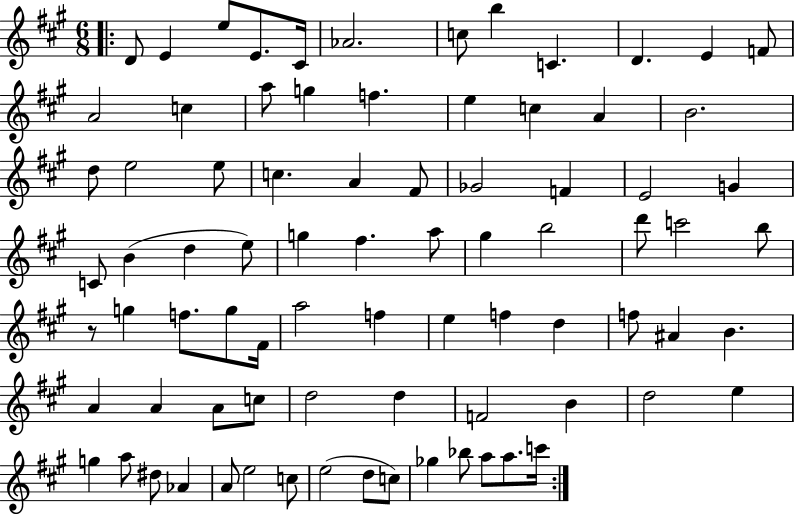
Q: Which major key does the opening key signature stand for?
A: A major